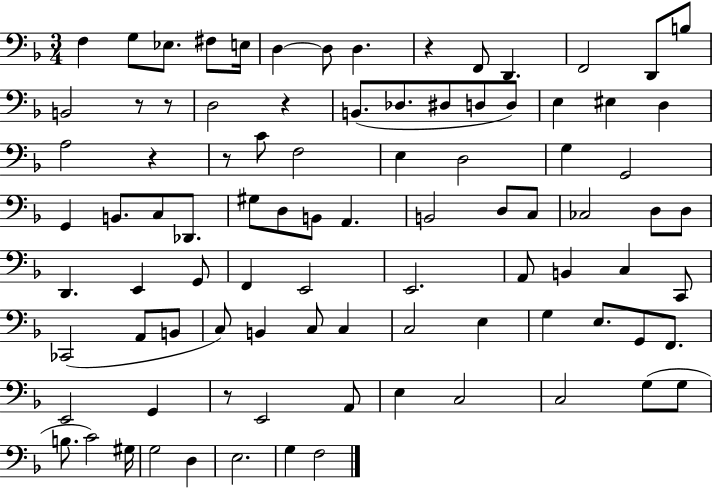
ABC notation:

X:1
T:
M:3/4
L:1/8
K:F clef=bass
F,2 G, _E,3/2 ^F, =E,/2 | D,2- D, D,3 | z2 F,, D,,3 | F,,4 D,, =B, |
=B,,4 z z | D,4 z2 | (=B,,3/2 _D,3/2 ^D, =D, =D,) | E,2 ^E,2 D,2 |
A,4 z2 | z C F,4 | E,2 D,4 | G,2 G,,4 |
G,,2 =B,,3/2 C, _D,,3/2 | ^G, D, =B,, A,,3 | =B,,4 D, C, | _C,4 D, D, |
D,,3 E,,2 G,, | F,,2 E,,4 | E,,6 | A,, =B,,2 C,2 C,, |
(_C,,4 A,, =B,, | C,) =B,,2 C, C,2 | C,4 E,2 | G,2 E,3/2 G,, F,,3/2 |
E,,4 G,,2 | z E,,4 A,, | E,2 C,4 | C,4 (G, G, |
=B,3/2 C4) ^G,/2 | G,4 D,2 | E,6 | G,2 F,4 |]